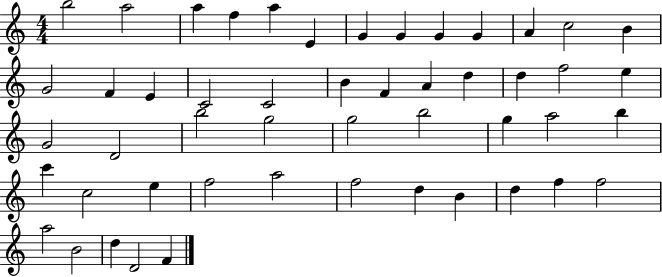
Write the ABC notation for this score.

X:1
T:
M:4/4
L:1/8
K:C
b4 a4 | a2 f2 a2 E2 | G2 G2 G2 G2 | A2 c4 B2 |
G4 F2 E2 | C4 C4 | B2 F2 A2 d2 | d2 f4 e2 |
G4 D4 | b4 g4 | g4 b4 | g2 a4 b2 |
c'2 c4 e2 | f4 a4 | f4 d2 B2 | d2 f2 f4 |
a4 B4 | d2 D4 F2 |]